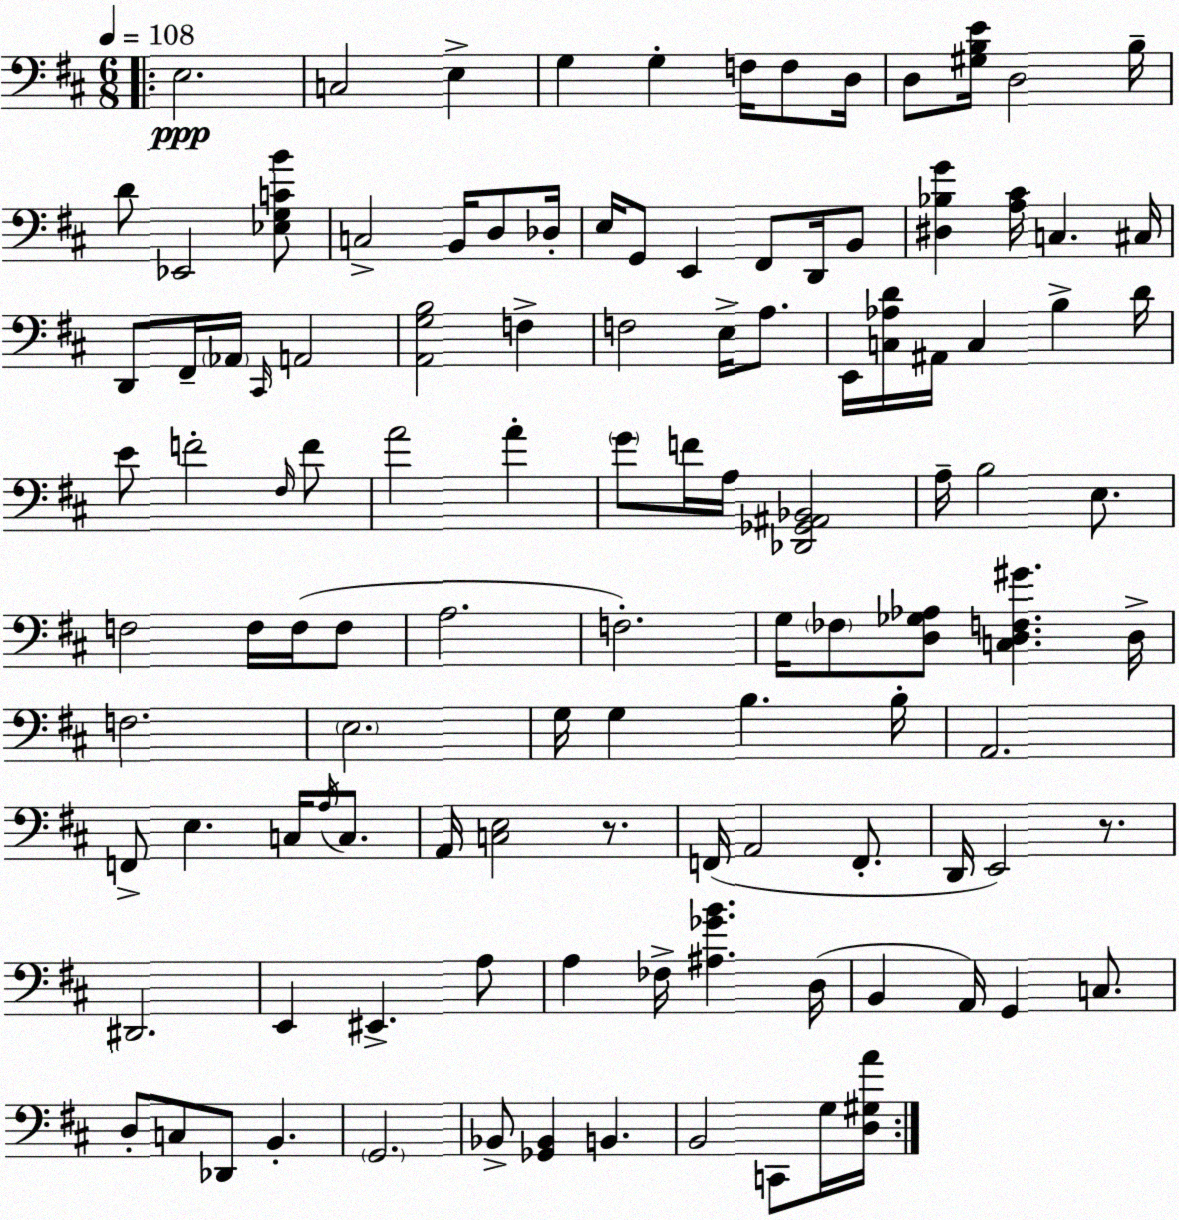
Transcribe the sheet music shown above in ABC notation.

X:1
T:
M:6/8
L:1/8
Q:1/4=108
K:D clef=bass
|: !ppp!E,6 | =C,4 !accent!E,2 | G,2 .G,2 =F,/2 =F, D,/2 | D, [^G,B,E]/2 D,4 !tenuto!B,/2 |
D _E,,4 [_E,G,=CB] | !accent!=C,4 B,,/2 D, ._D,/2 | E,/2 G,, E,,2 F,, D,,/2 B,, | [^D,_B,G]2 [A,C]/2 =C,3 ^C,/2 |
D,, !tenuto!F,,/2 _A,,/2 {C,,/2} =A,,4 | [A,,G,B,]4 !accent!=F,2 | =F,4 !accent!E,/2 A,3/2 | E,,/2 [=C,_A,D]/2 ^A,,/2 =C,2 !accent!B,2 D/2 |
E .=F4 {^F,/2} =F | A4 .A2 | G =F/2 A,/2 [_D,,_G,,^A,,_B,,]4 | !tenuto!A,/2 B,4 E,3/2 |
=F,4 =F,/2 (=F,/2 =F, | A,6 | .=F,6) | G,/2 _F, [D,_G,_A,] [=C,D,=F,^G]3 !accent!D,/2 |
=F,6 | E,6 | G,/2 G,2 B,3 .B,/2 | A,,6 |
!accent!=F,, E,3 =C,/2 {/A,/2} =C,3/2 | A,,/2 [=C,E,]4 z3/2 | (=F,,/2 A,,4 .=F,,3/2 | D,,/2 E,,4) z3/2 |
^D,,6 | E,,2 !accent!^E,,3 A, | A,2 !accent!_F,/2 [^A,_GB]3 (D,/2 | B,,2 A,,/2) G,,2 =C,3/2 |
.D, =C, _D,, .B,,3 | G,,6 | !accent!_B,, [_G,,_B,,]2 =B,,3 | B,,4 =C,, G,/2 [D,^G,A]/2 :|